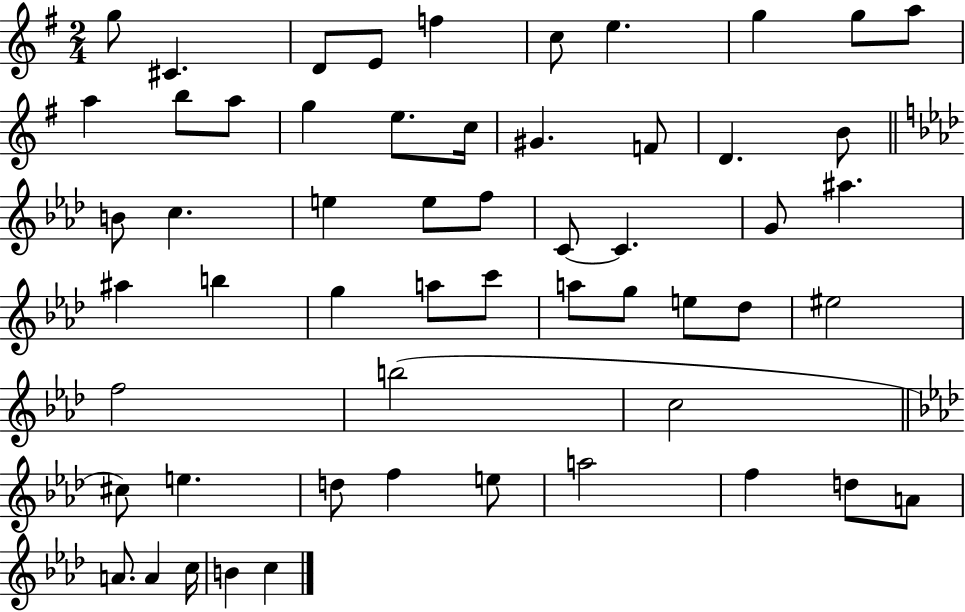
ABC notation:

X:1
T:
M:2/4
L:1/8
K:G
g ^C3 | D E =f2 | c e3 | g2 g a |
a2 b a | g2 e3/2 c/2 | ^G3 =F | D3 B ||
K:Fm
=B c3 | =e2 =e f | C- C3 | G ^a3 |
^a2 =b2 | g2 =a c' | =a g =e d | ^e4 |
f4 | (=b4 | c4 ||
K:Ab
^c) =e3 | =d f2 =e | =a4 | f2 =d =A |
=A3/2 =A2 c/2 | =B2 c2 |]